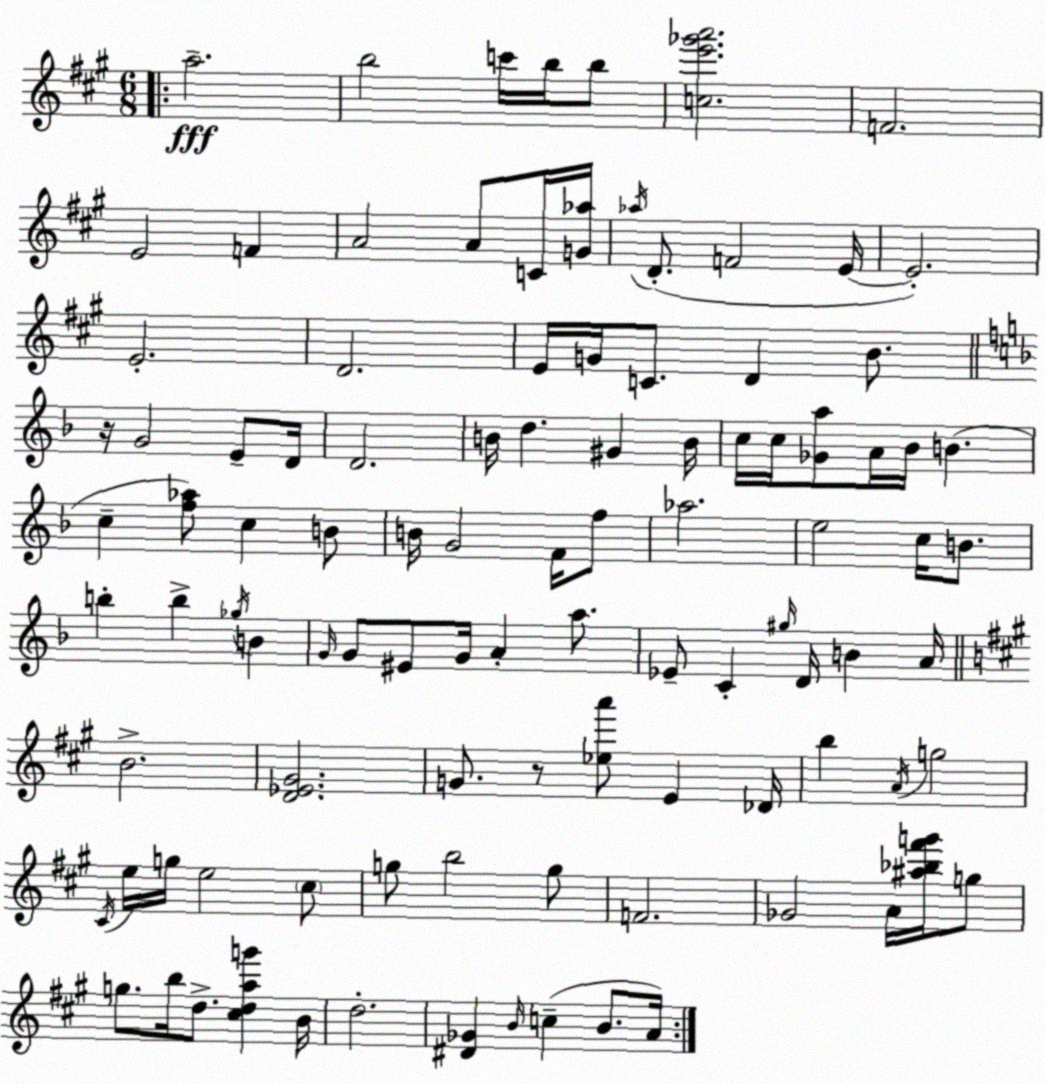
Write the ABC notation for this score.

X:1
T:
M:6/8
L:1/8
K:A
|: !fff!!tenuto!a6 | b4 =c'/2 b/2 b | [=ce'_g'a']6 | =F6 |
E4 =F2 | A4 A =C/2 [=G_a]/2 | {/_a/2} (.D3/2 =F4 E/2- | .E6) |
.E6 | D6 | E/2 =G/2 =C3/2 D2 B3/2 ||
K:Dm
z/2 G4 !tenuto!E D/2 | D6 | =B/2 d3 ^G2 =B/2 | c/2 c/2 [_Ga] A/2 B/2 (=B3 |
!tenuto!c2 [f_a]) c2 =B | =B/2 G4 F/2 f | _a6 | e4 c/2 =B3/2 |
.=b2 !accent!=b2 {/_g/2} =B2 | {G/2} G ^E G/2 .A2 a3/2 | !tenuto!_E .C2 {^g/2} D/2 =B2 A/2 ||
K:A
!accent!B6 | [D_EG]6 | =G3/2 z [_ea'] =E2 _D/2 | b2 {/A/2} =g4 |
{/C/2} e/2 =g/2 e4 c | =g b4 =g | =F6 | _G4 A/2 [^a_bf'=g']/2 =g |
=g3/2 b/2 !accent!d3/2 [cda=g']2 B/2 | .d6 | [^D_G]2 {B/2} (!tenuto!=c2 B3/2 A/2) :|